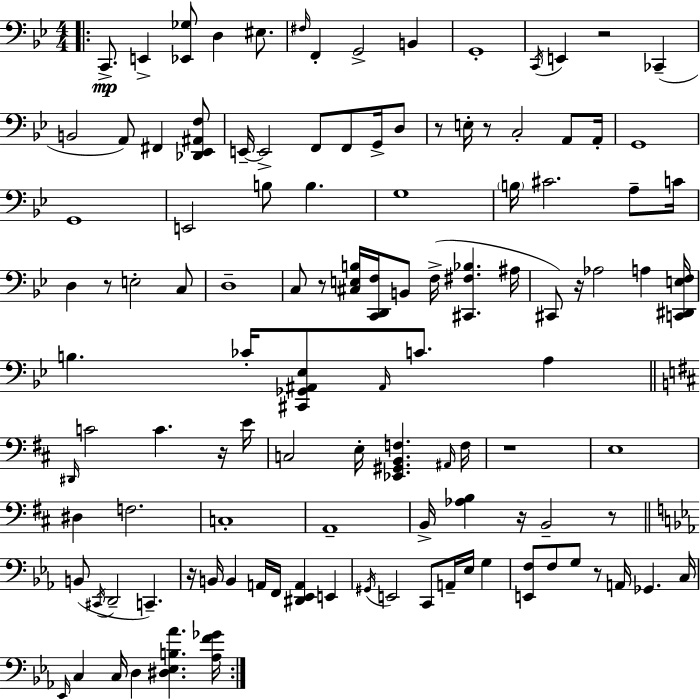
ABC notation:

X:1
T:
M:4/4
L:1/8
K:Gm clef=bass
|: !mp!!accent!C,,3/2 !accent!=E,,2 [_E,,_G,] D,2 ^E,3/2 | {^F,/2} .=F,,2 !accent!G,,4 =B,,2 | .G,,8 | {/C,,/2} =E,,2 z4 (!tenuto!_C,,2 |
=B,,4 A,,) ^F,,2 [_D,,E,,^A,,=F,] | !tenuto!=E,,/2- !accent!=E,,4 F,, F,, !accent!G,,/2 D, | z .=E,/2 z .C,4 A,, .A,,/2 | G,,8 |
G,,8 | =E,,4 =B, =B,3 | G,8 | =B,/2 ^C6 !tenuto!A, =C/2 |
D,2 z .=E,4 C, | !tenuto!D,8 | C, z [^C,=E,=B,]/2 [=C,,D,,F,]/2 =B,, (!accent!F,/2 [^C,,^F,_B,]3 ^A,/2 | ^C,,) z/2 _A,4 =A,2 [=C,,^D,,=E,F,]/2 |
=B,3 ._C/2 [^C,,_G,,^A,,E,] {^A,,/2} =C3/2 =A,2 ||
K:Bm clef=bass
{^D,,/2} =C4 =C3 z/2 E/2 | =C,4 .E,/2 [_E,,^G,,B,,=F,]3 {^A,,/2} =F,/2 | z8 | E,8 |
^D,2 =F,6 | .=C,8 | !tenuto!A,,8 | !accent!B,,/2 [_A,B,]2 z/2 !tenuto!B,,4 z ||
K:Cm clef=bass
(=B,, {/^C,,/2} !tenuto!D,,4 !tenuto!=C,,3) | z/2 =B,,/2 =B,,2 =A,,/2 F,,/2 [^D,,E,,=A,,]2 =E,,2 | {/^G,,/2} =E,,4 C,, !tenuto!=A,,/2 _E,/2 =G,2 | [=E,,F,] F, G, z =A,,/2 _G,,3 C,/2 |
{E,,/2} C,2 C,/2 D,2 [^D,E,=B,A]3 [A,F_G]/2 :|